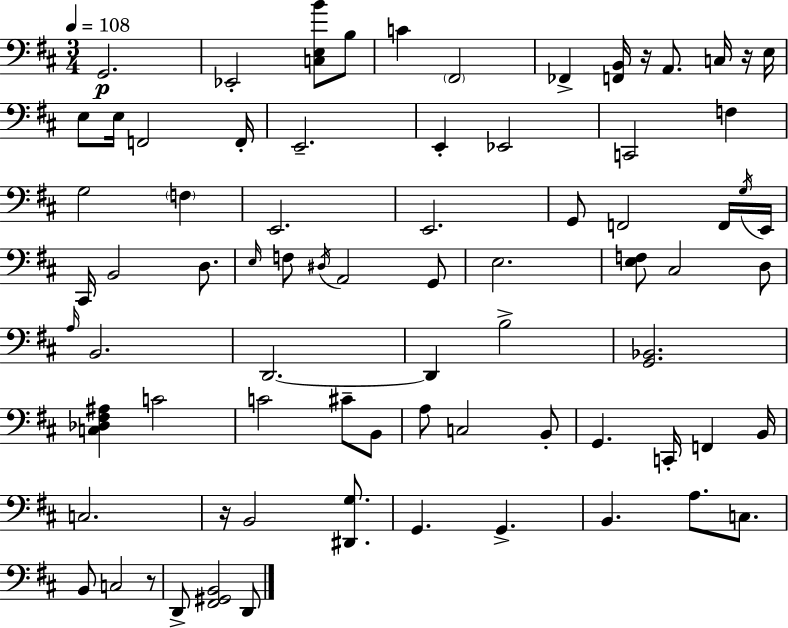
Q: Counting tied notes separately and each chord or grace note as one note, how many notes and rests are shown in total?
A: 76